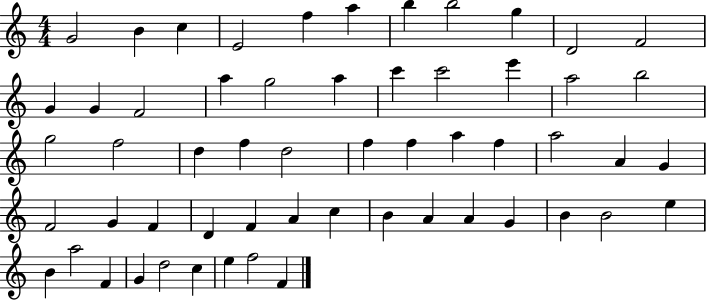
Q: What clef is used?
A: treble